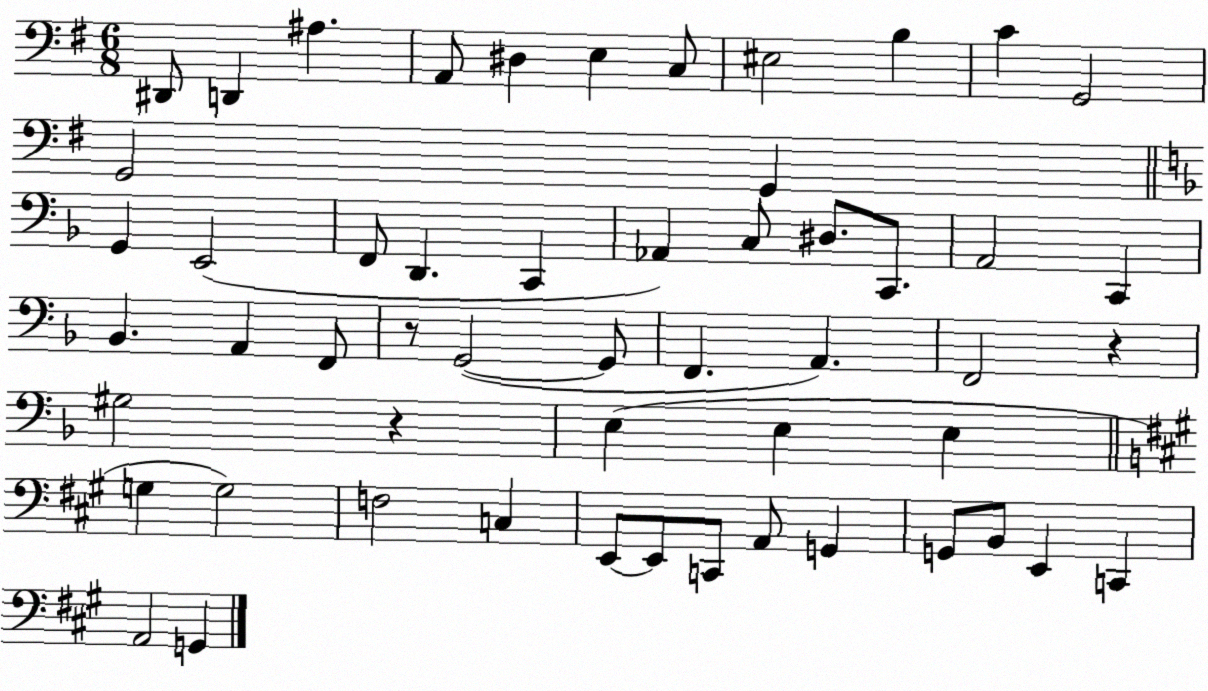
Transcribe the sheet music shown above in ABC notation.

X:1
T:
M:6/8
L:1/8
K:G clef=bass
^D,, =D,,2 ^A,3 | A,, ^D,2 E,2 C, | ^E,4 B,2 | C2 G,,4 |
G,,4 G,,2 ||
K:Dm clef=bass
G,,2 (E,,4 | F,, D,,3 C,,2 | _A,,2) C, ^D,3/2 C,,3/2 | A,,4 C,,2 |
B,,3 A,,2 F,, | z (G,,4- G,, | F,,3 A,,3) | F,,4 z2 |
^G,4 z2 | (E,2 E,2 E,2 ||
K:A clef=bass
=G,2 =G,4) | =F,4 =C,2 | E,,- E,, =C,, A,, =G,,2 | =G,, B,, E,,2 =C,,2 |
A,,4 =G,,2 |]